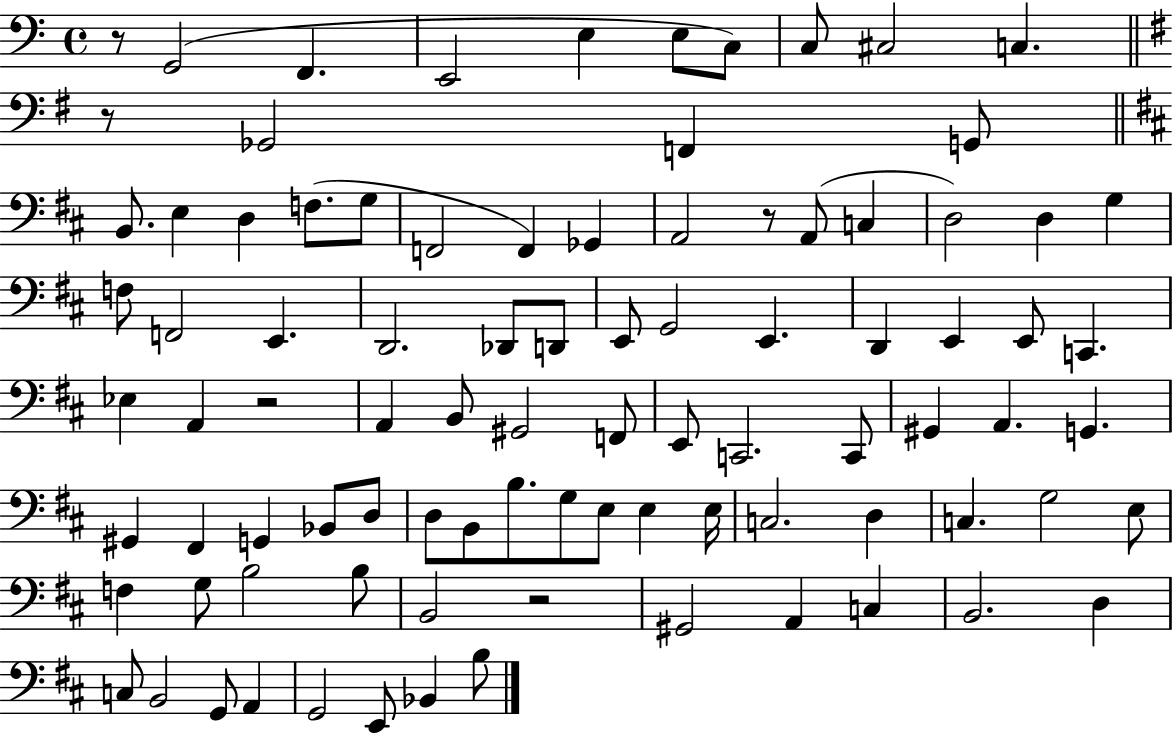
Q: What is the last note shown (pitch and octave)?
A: B3